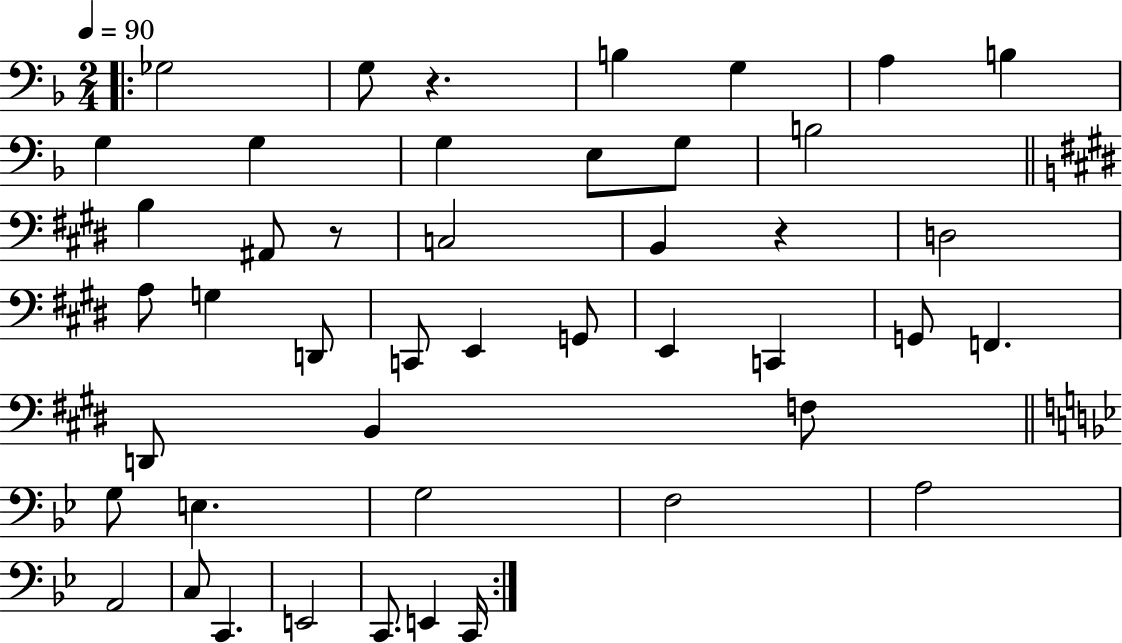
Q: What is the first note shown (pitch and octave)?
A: Gb3